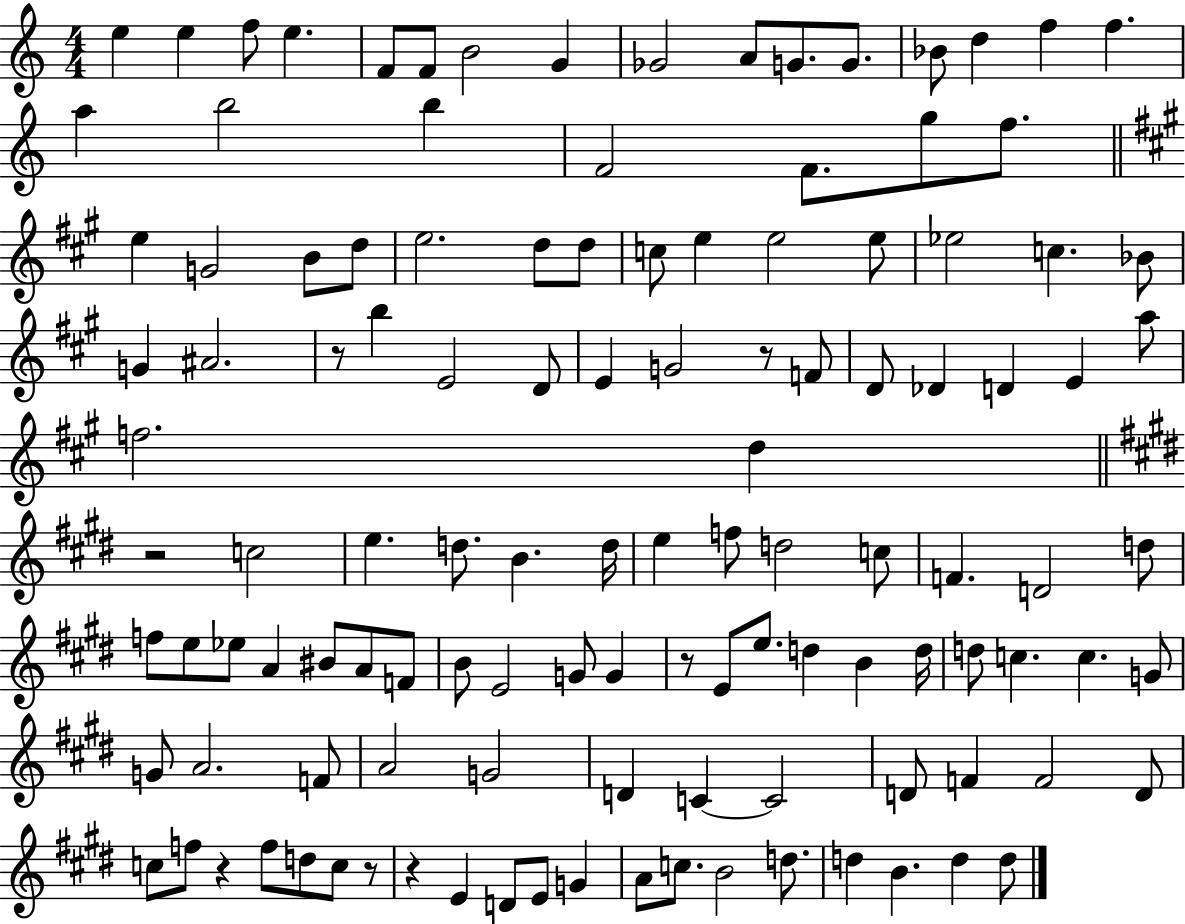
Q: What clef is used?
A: treble